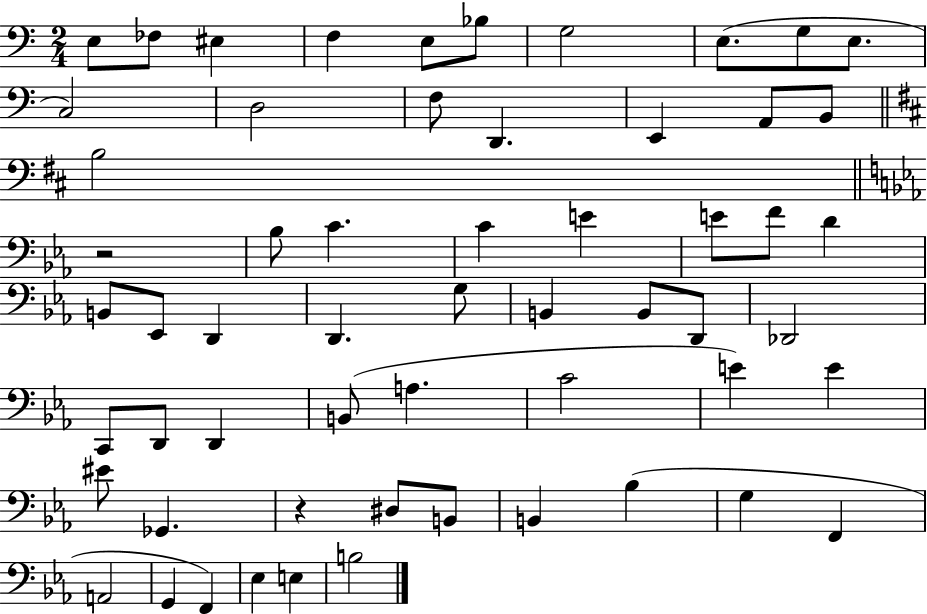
E3/e Fb3/e E#3/q F3/q E3/e Bb3/e G3/h E3/e. G3/e E3/e. C3/h D3/h F3/e D2/q. E2/q A2/e B2/e B3/h R/h Bb3/e C4/q. C4/q E4/q E4/e F4/e D4/q B2/e Eb2/e D2/q D2/q. G3/e B2/q B2/e D2/e Db2/h C2/e D2/e D2/q B2/e A3/q. C4/h E4/q E4/q E#4/e Gb2/q. R/q D#3/e B2/e B2/q Bb3/q G3/q F2/q A2/h G2/q F2/q Eb3/q E3/q B3/h